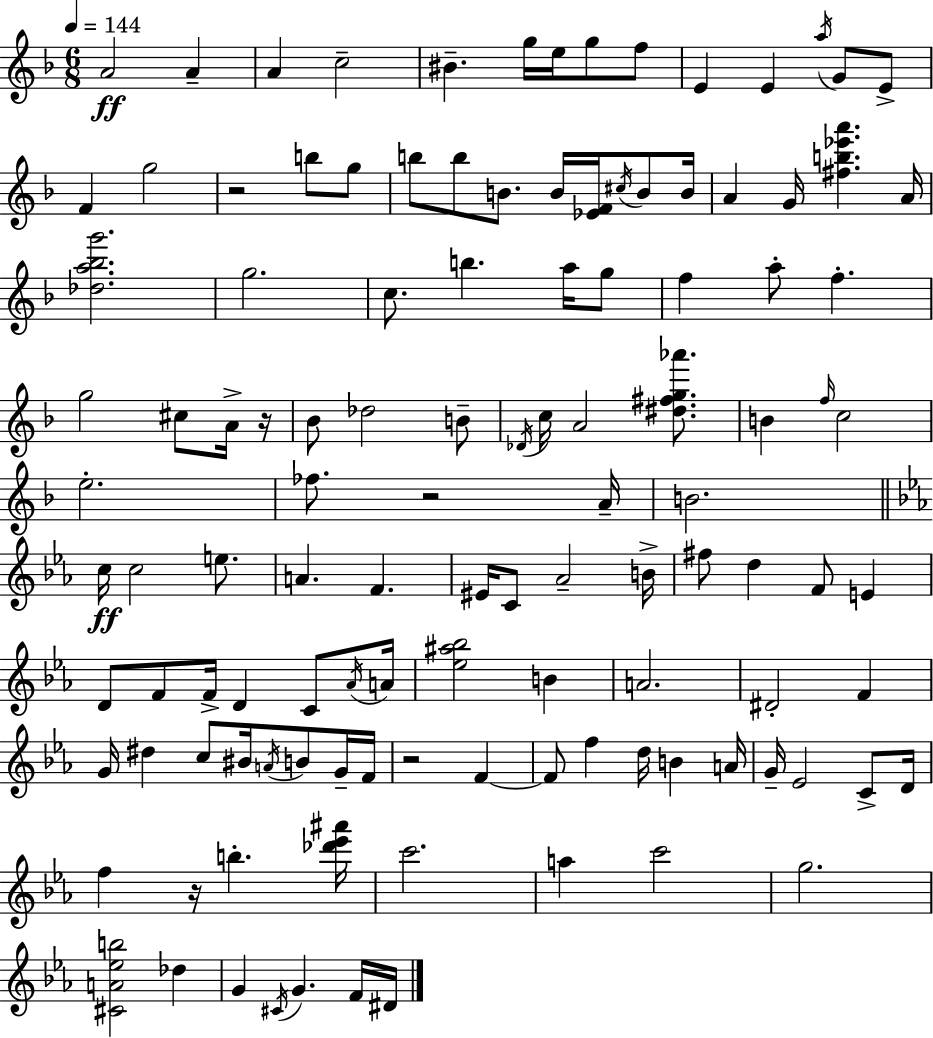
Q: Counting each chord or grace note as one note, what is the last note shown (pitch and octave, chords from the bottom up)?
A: D#4